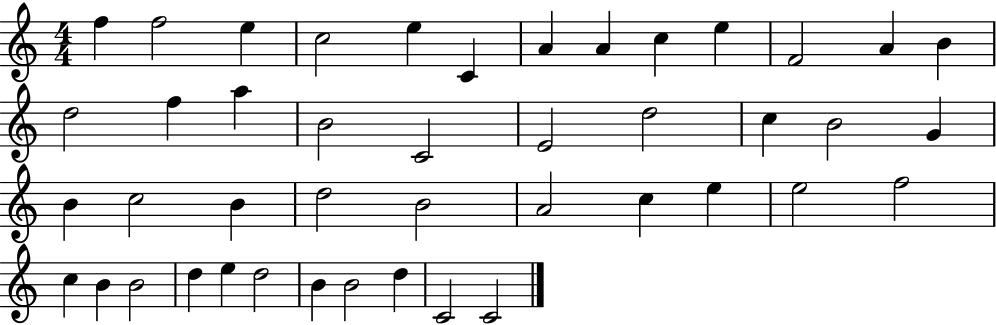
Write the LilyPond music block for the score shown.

{
  \clef treble
  \numericTimeSignature
  \time 4/4
  \key c \major
  f''4 f''2 e''4 | c''2 e''4 c'4 | a'4 a'4 c''4 e''4 | f'2 a'4 b'4 | \break d''2 f''4 a''4 | b'2 c'2 | e'2 d''2 | c''4 b'2 g'4 | \break b'4 c''2 b'4 | d''2 b'2 | a'2 c''4 e''4 | e''2 f''2 | \break c''4 b'4 b'2 | d''4 e''4 d''2 | b'4 b'2 d''4 | c'2 c'2 | \break \bar "|."
}